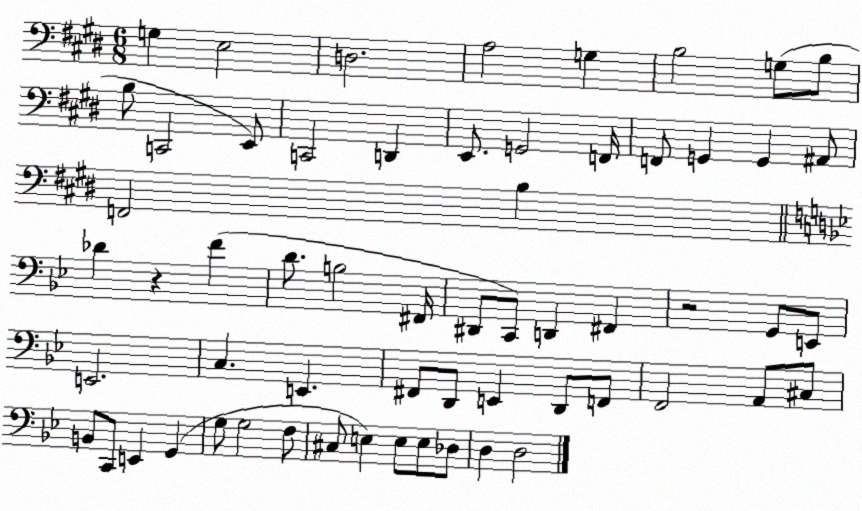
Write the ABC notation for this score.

X:1
T:
M:6/8
L:1/8
K:E clef=bass
=G,2 E,4 | =D,6 | A,4 =G,2 | B,4 (=G, B, |
B, =C,,4 E,,) | =C,,4 =D,,2 | E,,3/2 =G,,4 =F,,/2 | =F,, =G,,2 =G,,2 ^A,, |
=F,,4 B,2 ||
K:Bb clef=bass
_D2 z2 (F2 | D3/2 =B,4 ^F,,/2 | ^D,, C,,) =D,,2 ^F,,2 | z4 G,, =E,, |
=E,,6 | C,3 =E,,3 | ^F,, D,, =E,,2 D,, =F,, | F,,4 A,, ^C, |
=B,, C,, =E,,2 (G,,2 | G, G,4 F, | ^C, =E,2) =E, =E, _D, | D,2 D,4 |]